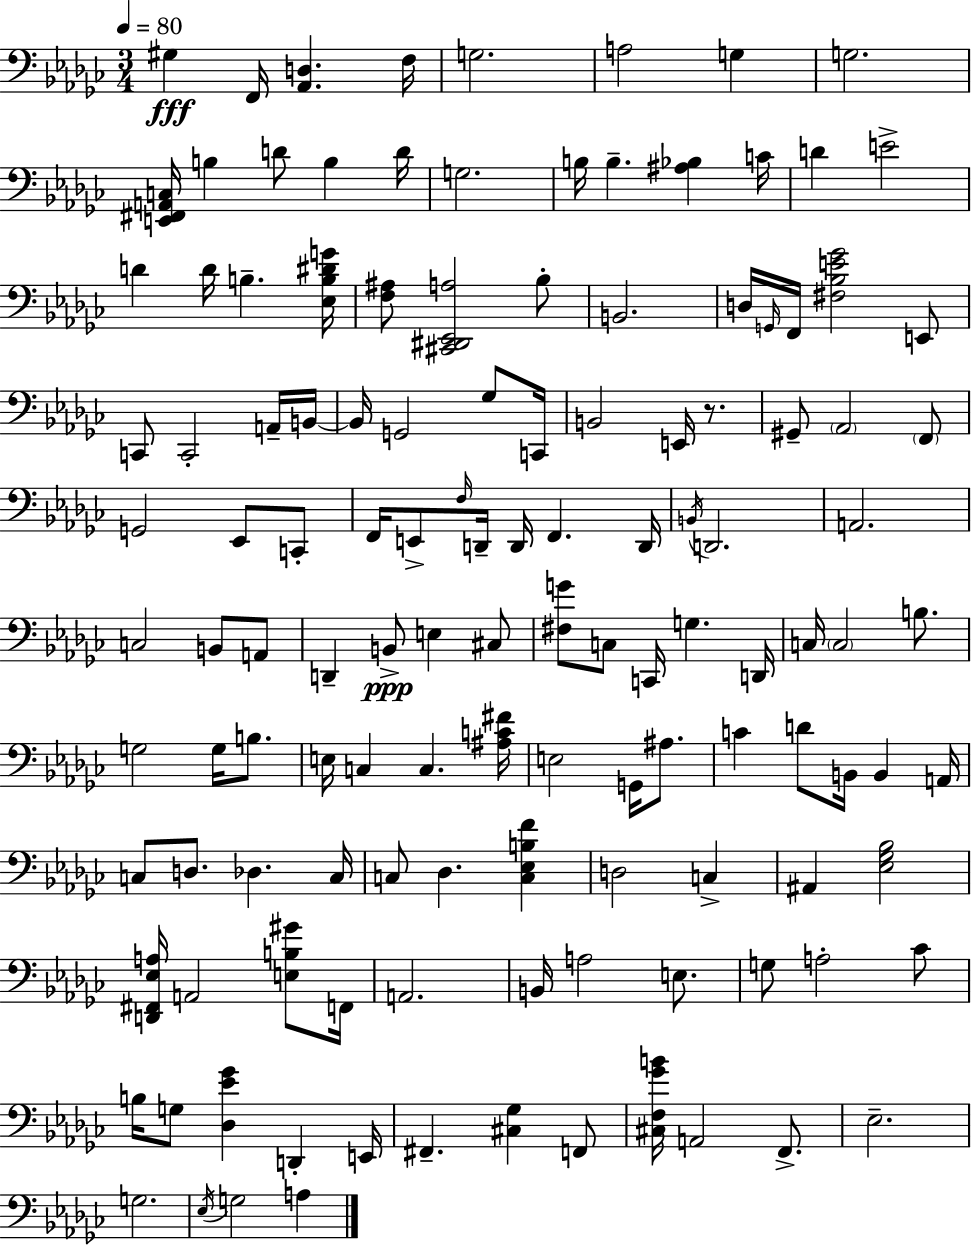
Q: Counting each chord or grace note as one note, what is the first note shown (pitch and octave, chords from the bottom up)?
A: G#3